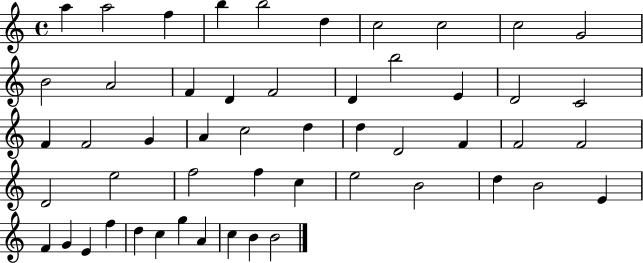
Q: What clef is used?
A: treble